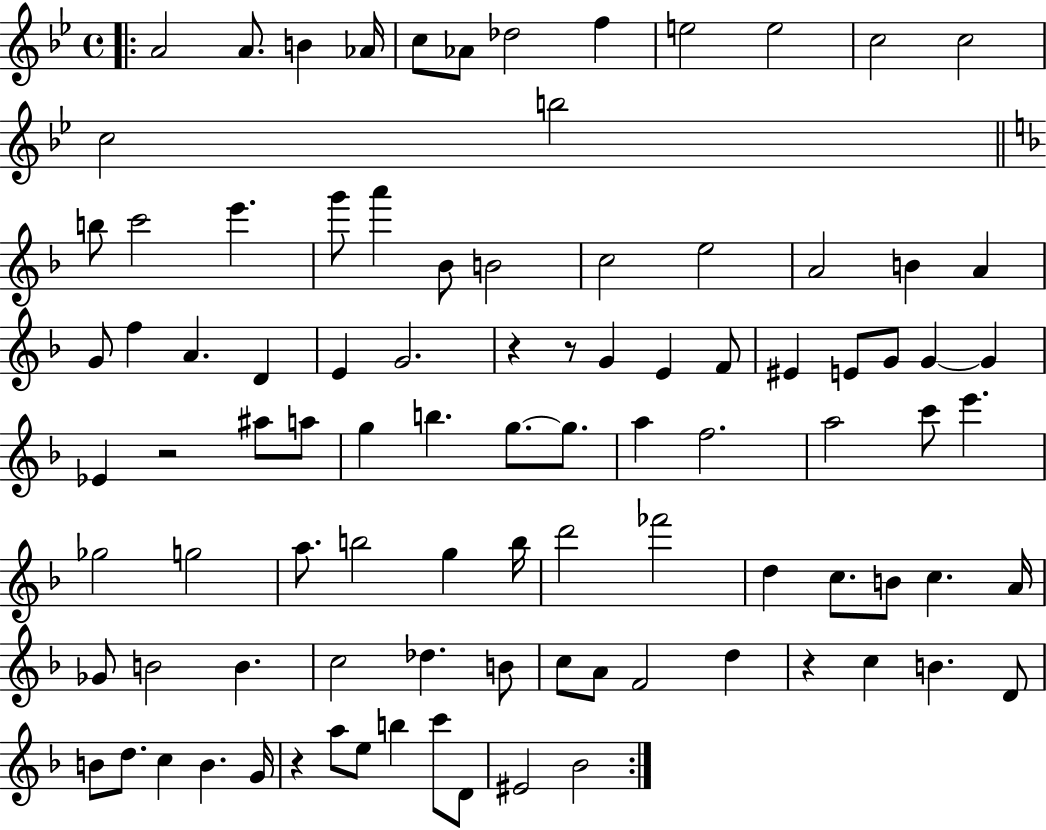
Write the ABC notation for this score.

X:1
T:
M:C
L:1/8
K:Bb
|: A4 A3/2 =B2 _A/2 | c _A _d4 f2 | =e4 =e4 | c4 c4 |
c4 =b4 ||
K:F
=b c'4 e'3 | g' a'2 B =B4 | c4 e4 | A4 =B2 A2 |
G f2 A3 D2 | E2 G6 | z2 z G2 E2 F | ^E2 =E G G2- G2 |
_E2 z4 ^a =a | g2 =b3 g3/2- g3/2 | a2 f6 | a4 c' e'3 |
_g4 =g4 | a3/2 =b4 g2 =b/2 | d'4 _f'4 | d2 c3/2 =B c3 A/2 |
_G =B4 =B3 | c4 _d3 =B | c A F4 d2 | z2 c2 =B3 D |
=B d3/2 c2 =B3 G/2 | z2 a e =b2 c' D | ^E4 B4 :|